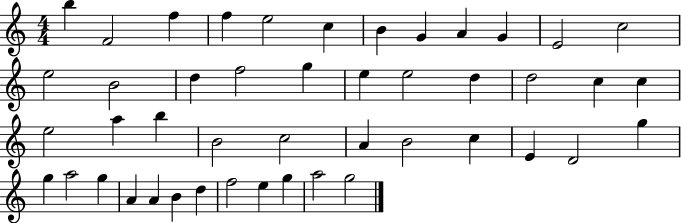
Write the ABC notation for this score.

X:1
T:
M:4/4
L:1/8
K:C
b2 F4 f2 | f2 e4 c2 | B2 G2 A2 G2 | E4 c4 |
e4 B4 | d2 f4 g2 | e2 e4 d2 | d4 c2 c2 |
e4 a2 b2 | B4 c4 | A2 B4 c2 | E2 D4 g2 |
g2 a4 g2 | A2 A2 B2 d2 | f4 e2 g2 | a4 g4 |]